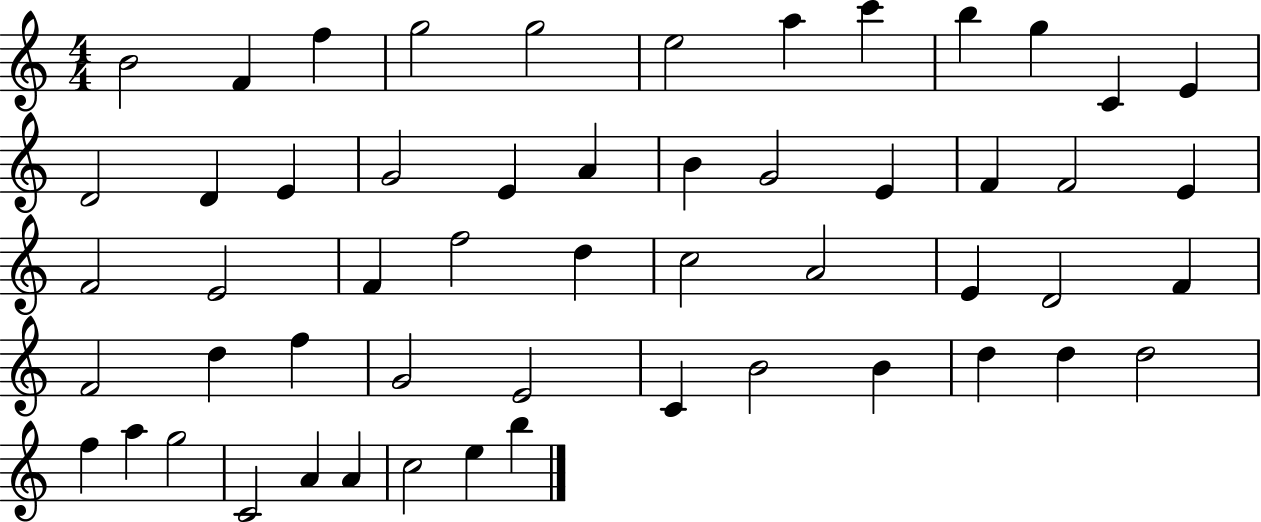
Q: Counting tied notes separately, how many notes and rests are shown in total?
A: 54